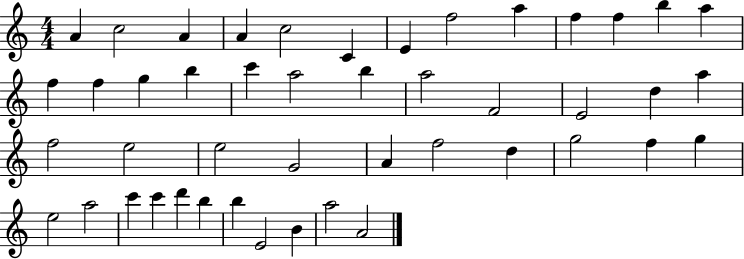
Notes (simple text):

A4/q C5/h A4/q A4/q C5/h C4/q E4/q F5/h A5/q F5/q F5/q B5/q A5/q F5/q F5/q G5/q B5/q C6/q A5/h B5/q A5/h F4/h E4/h D5/q A5/q F5/h E5/h E5/h G4/h A4/q F5/h D5/q G5/h F5/q G5/q E5/h A5/h C6/q C6/q D6/q B5/q B5/q E4/h B4/q A5/h A4/h